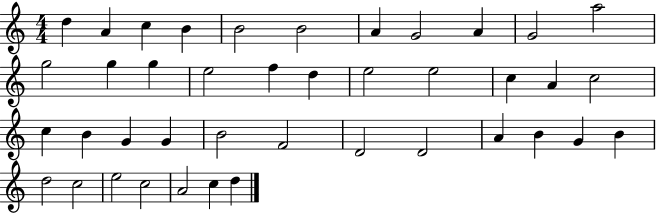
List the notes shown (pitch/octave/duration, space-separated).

D5/q A4/q C5/q B4/q B4/h B4/h A4/q G4/h A4/q G4/h A5/h G5/h G5/q G5/q E5/h F5/q D5/q E5/h E5/h C5/q A4/q C5/h C5/q B4/q G4/q G4/q B4/h F4/h D4/h D4/h A4/q B4/q G4/q B4/q D5/h C5/h E5/h C5/h A4/h C5/q D5/q